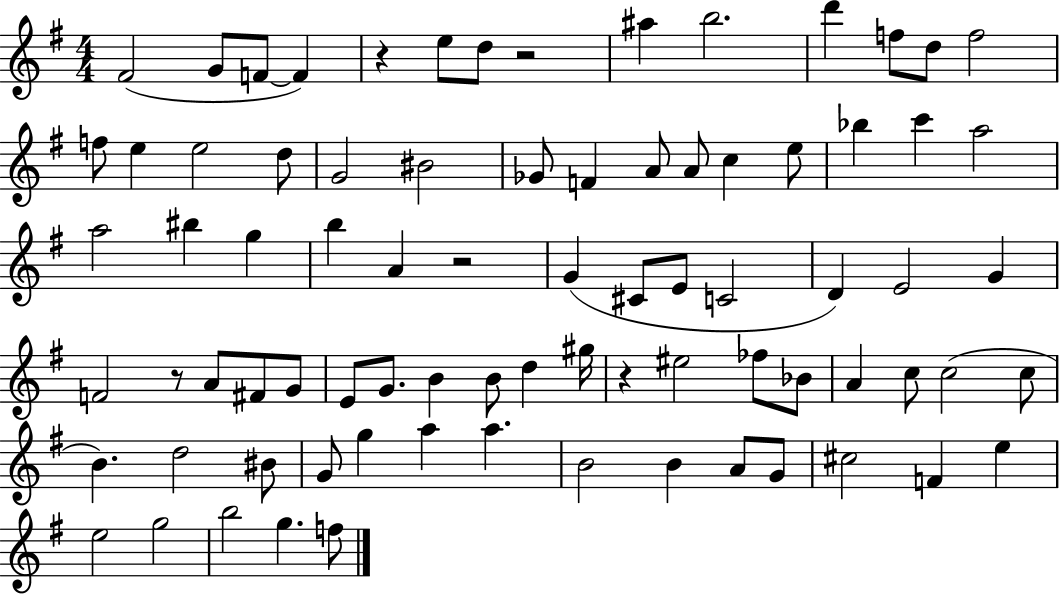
X:1
T:
M:4/4
L:1/8
K:G
(F4 G =F- =F2) | z2 e d z4 | ^a2 b6 | d'2 =f d =f4 |
=f e2 e4 d | G4 ^B4 | _G =F2 A A c2 e | _b2 c'2 a4 |
a4 ^b2 g2 | b2 A2 z4 | (G2 ^C E =C4 | D2) E4 G2 |
=F4 z A ^F G | E G3/2 B2 B d2 ^g/2 | z2 ^e4 _f _B | A2 c (c4 c |
B3) d4 ^B | G g2 a2 a3 | B4 B2 A G | ^c4 =F2 e2 |
e4 g4 | b4 g3 =f |]